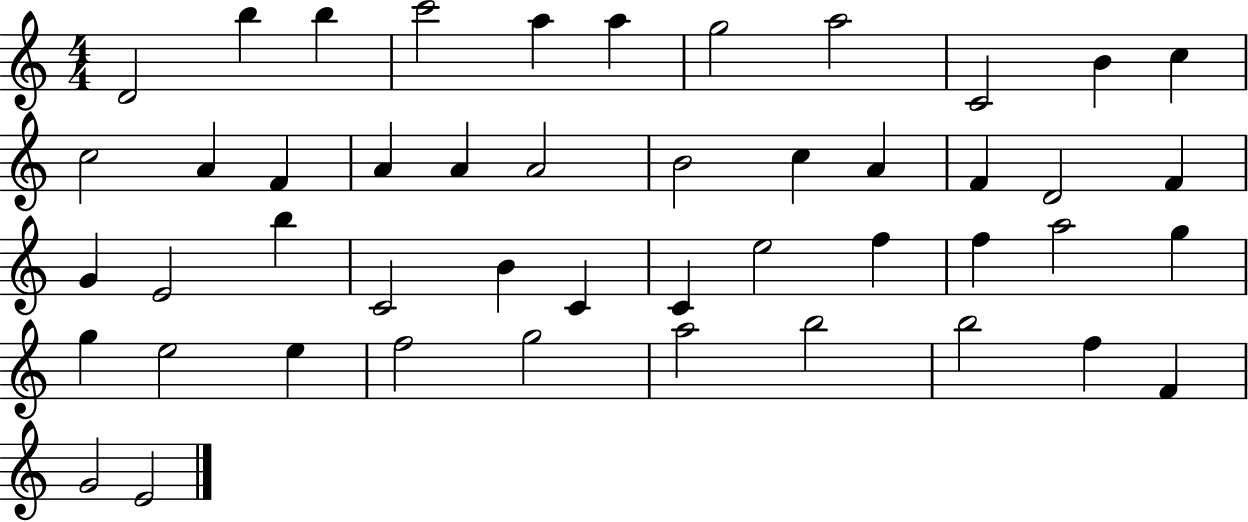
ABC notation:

X:1
T:
M:4/4
L:1/8
K:C
D4 b2 b2 | c'4 a2 a2 | g4 a4 | C4 B2 c2 |
c4 A2 F2 | A2 A2 A4 | B4 c2 A2 | F2 D4 F2 |
G2 E4 b2 | C4 B2 C2 | C2 e4 f2 | f2 a4 g2 |
g2 e4 e2 | f4 g4 | a4 b4 | b4 f2 F2 |
G4 E4 |]